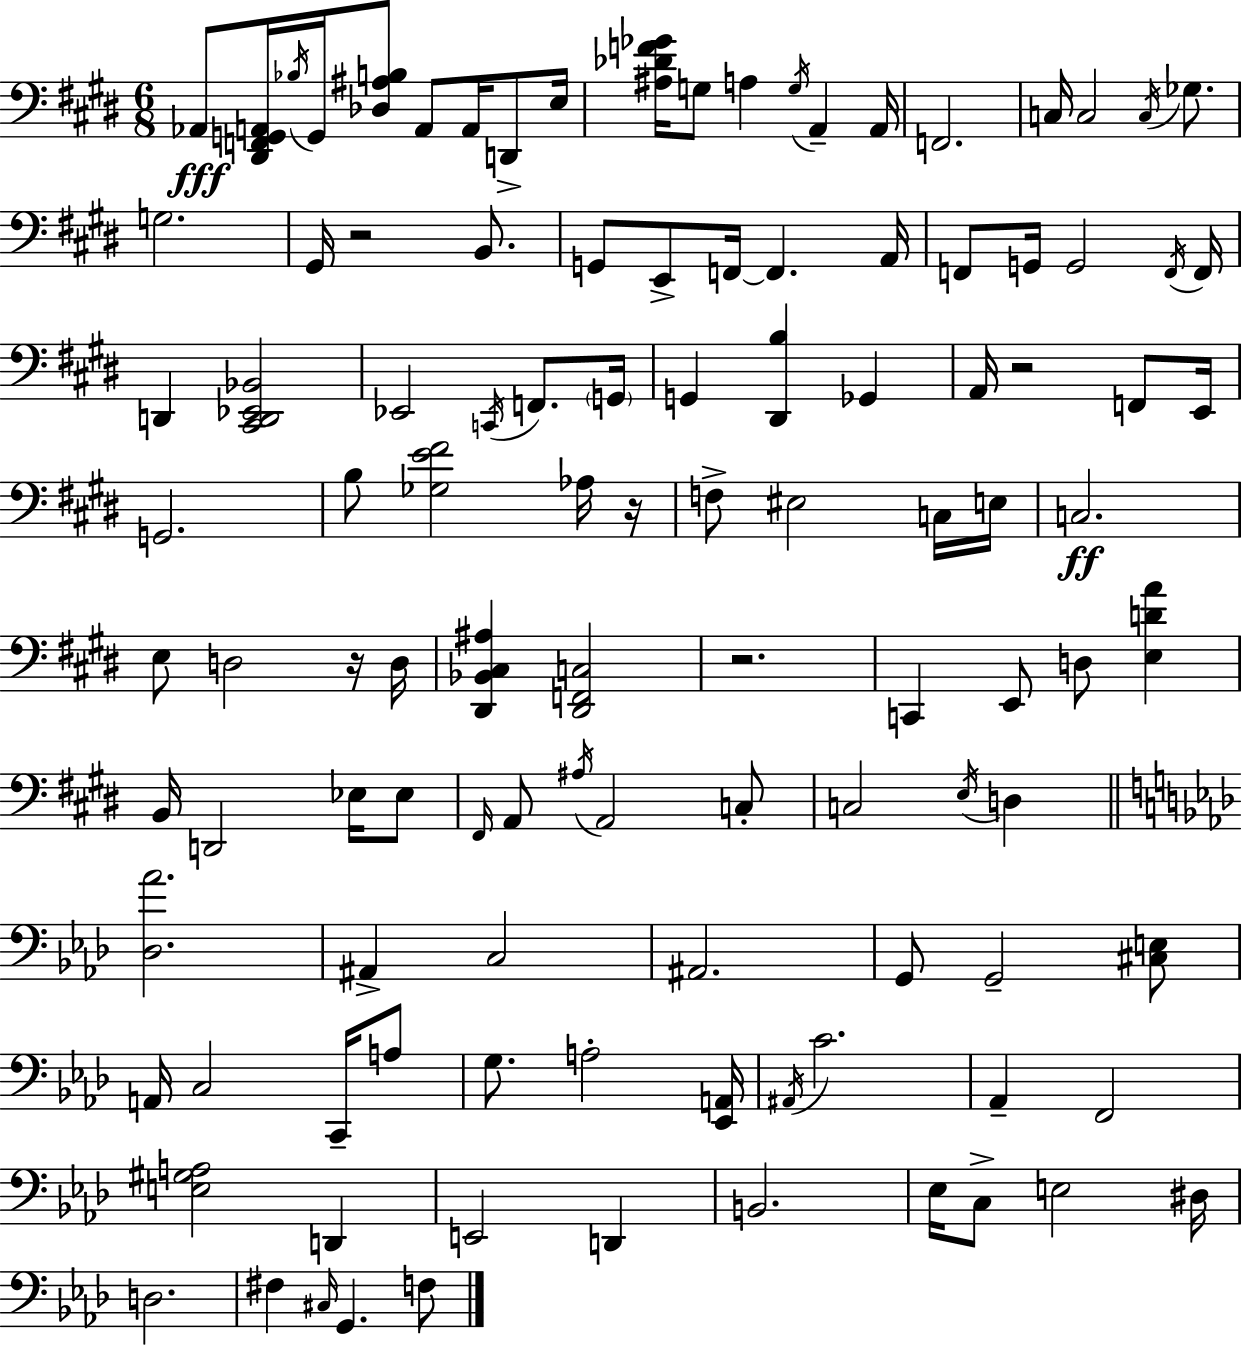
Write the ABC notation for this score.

X:1
T:
M:6/8
L:1/8
K:E clef=bass
!fff!_A,, [D,,=F,,=G,,=A,,]/2 {/_B,/2} =G,,/2 [_D,^A,=B,] =A,, =A,,/2 !accent!=D,, E,/2 | [^A,_D=F_G]/2 =G, =A,2 {/=G,/2} !tenuto!=A,,2 =A,,/2 | =F,,6 | =C,/2 =C,4 {/=C,/2} _G,3/2 |
=G,6 | G,,/2 z4 B,,3/2 | =G,, !accent!E,, =F,,/2- =F,,3 A,,/2 | =F,, =G,,/2 =G,,4 {/=F,,/2} =F,,/2 |
=D,,2 [C,,=D,,_E,,_B,,]4 | _E,,4 {/=C,,/2} =F,,3/2 =G,,/2 | =G,,2 [D,,B,]2 _G,,2 | A,,/2 z4 =F,, E,,/2 |
=G,,6 | B, [_G,EF]4 _A,/2 z/2 | !accent!=F, ^E,4 =C,/2 =E,/2 | !ff!=C,6 |
E, =D,4 z/2 =D,/2 | [D,,_B,,C,^A,]2 [D,,=F,,=C,]4 | z6 | =C,,2 E,, =D, [E,=DA]2 |
B,,/2 =D,,4 _E,/2 _E, | {F,,/2} A,, {/^A,/2} =A,,4 .=C, | =C,4 {/E,/2} =D,2 ||
K:Ab clef=bass
[D,A]6 | !accent!^A,,2 C,4 | ^A,,6 | G,, !tenuto!G,,4 [^C,=E,] |
=A,,/2 C,4 !tenuto!C,,/2 =A, | G,3/2 .=A,4 [E,,=A,,]/2 | {/^A,,/2} C6 | !tenuto!A,,2 F,,4 |
[=E,^G,=A,]4 =D,,2 | =E,,4 =D,,2 | =B,,6 | E,/2 !accent!C, =E,4 ^D,/2 |
=D,6 | ^F,2 {^C,/2} G,,3 =F, |]